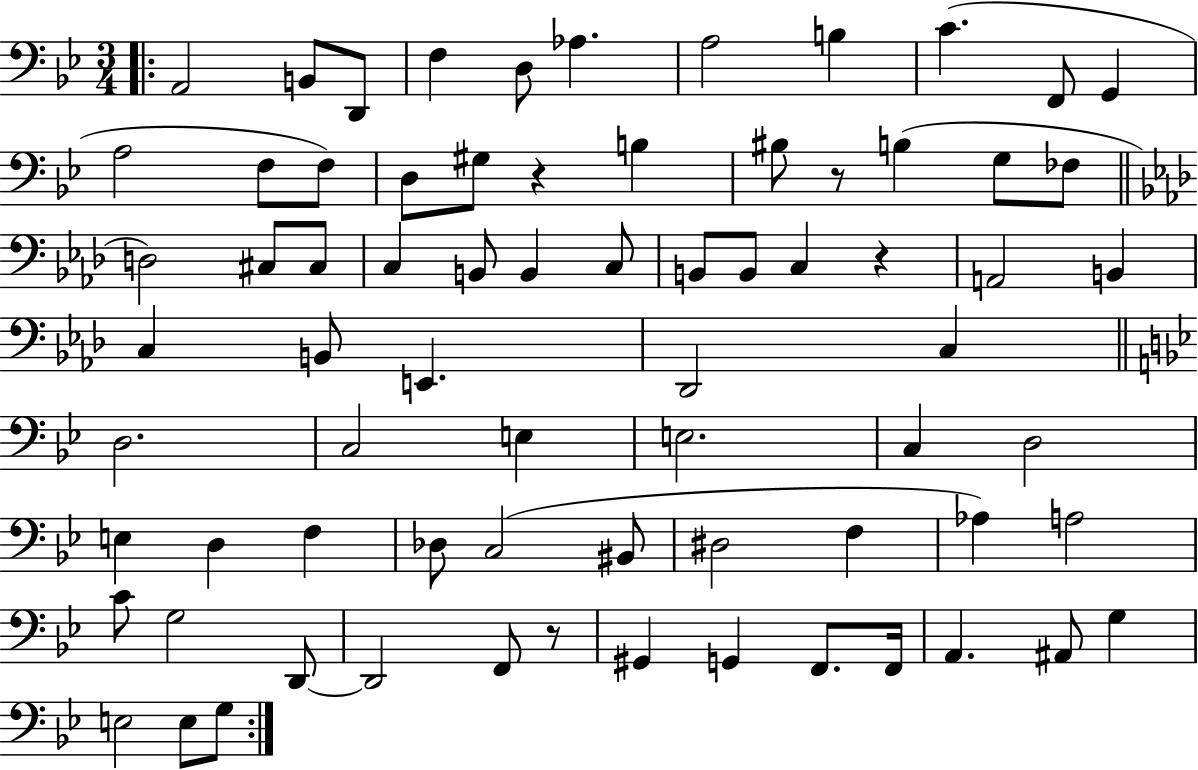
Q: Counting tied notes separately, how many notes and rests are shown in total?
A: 73